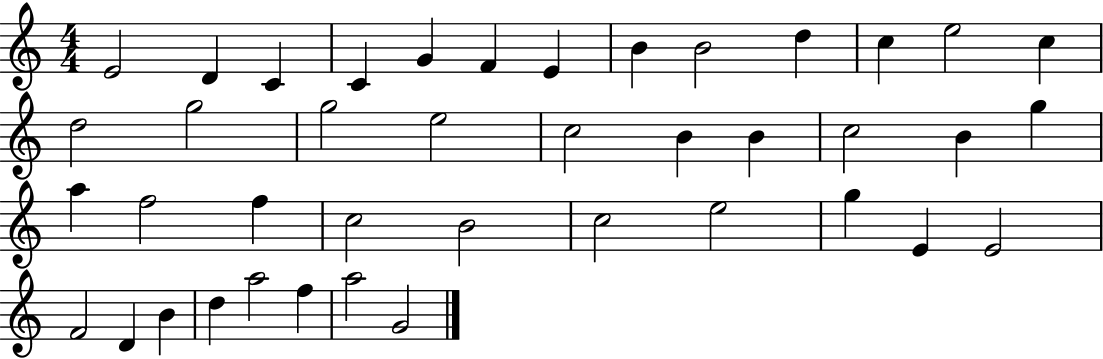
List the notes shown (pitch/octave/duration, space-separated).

E4/h D4/q C4/q C4/q G4/q F4/q E4/q B4/q B4/h D5/q C5/q E5/h C5/q D5/h G5/h G5/h E5/h C5/h B4/q B4/q C5/h B4/q G5/q A5/q F5/h F5/q C5/h B4/h C5/h E5/h G5/q E4/q E4/h F4/h D4/q B4/q D5/q A5/h F5/q A5/h G4/h